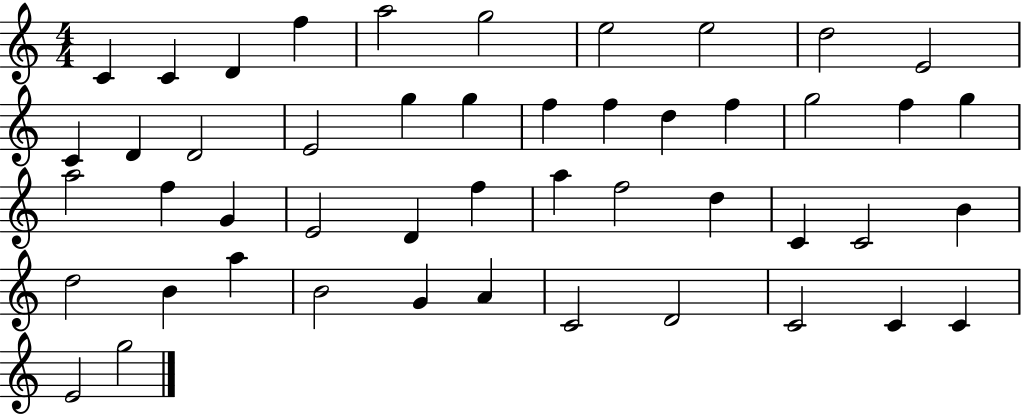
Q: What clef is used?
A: treble